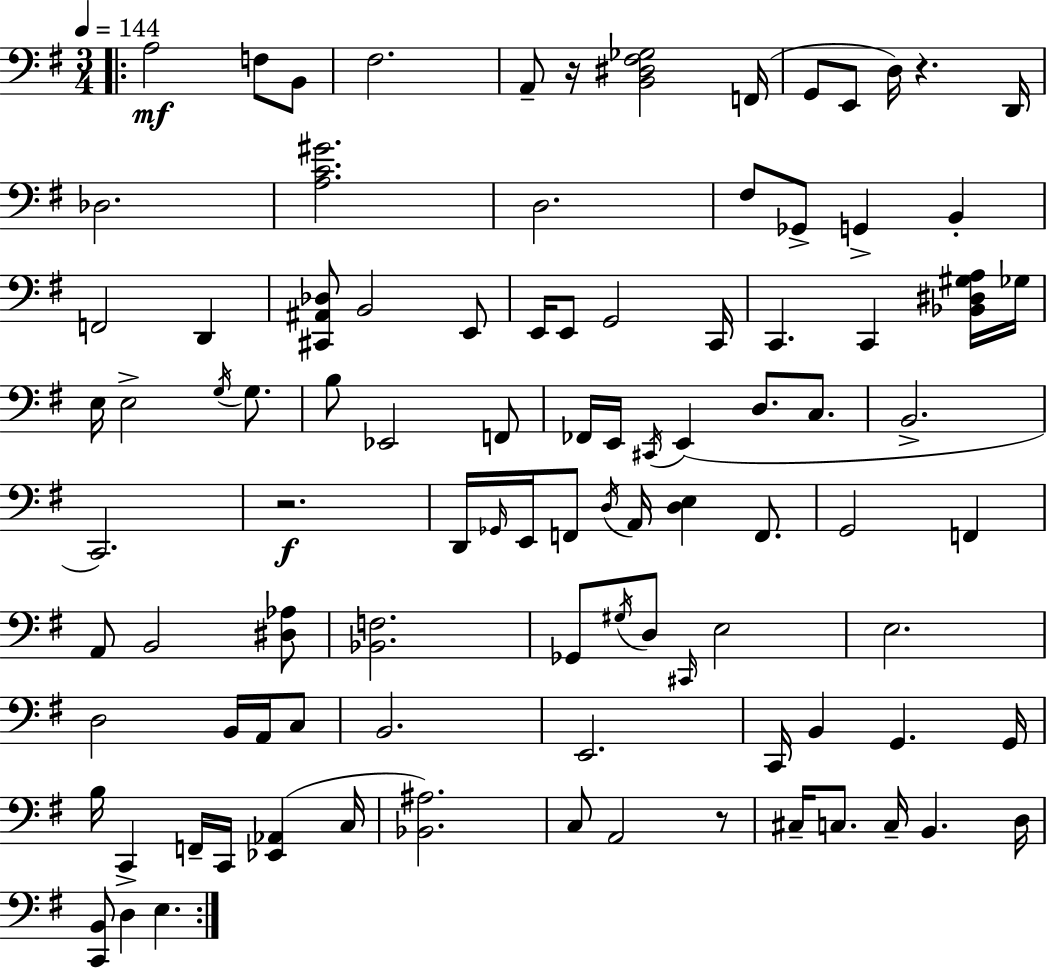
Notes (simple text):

A3/h F3/e B2/e F#3/h. A2/e R/s [B2,D#3,F#3,Gb3]/h F2/s G2/e E2/e D3/s R/q. D2/s Db3/h. [A3,C4,G#4]/h. D3/h. F#3/e Gb2/e G2/q B2/q F2/h D2/q [C#2,A#2,Db3]/e B2/h E2/e E2/s E2/e G2/h C2/s C2/q. C2/q [Bb2,D#3,G#3,A3]/s Gb3/s E3/s E3/h {G3/s} G3/e. B3/e Eb2/h F2/e Fb2/s E2/s {C#2/s} E2/q D3/e. C3/e. B2/h. C2/h. R/h. D2/s {Gb2/s} E2/s F2/e {D3/s} A2/s [D3,E3]/q F2/e. G2/h F2/q A2/e B2/h [D#3,Ab3]/e [Bb2,F3]/h. Gb2/e {G#3/s} D3/e {C#2/s} E3/h E3/h. D3/h B2/s A2/s C3/e B2/h. E2/h. C2/s B2/q G2/q. G2/s B3/s C2/q F2/s C2/s [Eb2,Ab2]/q C3/s [Bb2,A#3]/h. C3/e A2/h R/e C#3/s C3/e. C3/s B2/q. D3/s [C2,B2]/e D3/q E3/q.